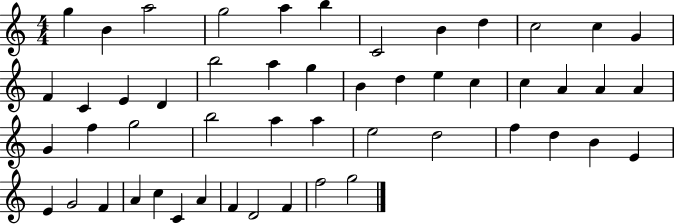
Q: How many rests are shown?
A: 0